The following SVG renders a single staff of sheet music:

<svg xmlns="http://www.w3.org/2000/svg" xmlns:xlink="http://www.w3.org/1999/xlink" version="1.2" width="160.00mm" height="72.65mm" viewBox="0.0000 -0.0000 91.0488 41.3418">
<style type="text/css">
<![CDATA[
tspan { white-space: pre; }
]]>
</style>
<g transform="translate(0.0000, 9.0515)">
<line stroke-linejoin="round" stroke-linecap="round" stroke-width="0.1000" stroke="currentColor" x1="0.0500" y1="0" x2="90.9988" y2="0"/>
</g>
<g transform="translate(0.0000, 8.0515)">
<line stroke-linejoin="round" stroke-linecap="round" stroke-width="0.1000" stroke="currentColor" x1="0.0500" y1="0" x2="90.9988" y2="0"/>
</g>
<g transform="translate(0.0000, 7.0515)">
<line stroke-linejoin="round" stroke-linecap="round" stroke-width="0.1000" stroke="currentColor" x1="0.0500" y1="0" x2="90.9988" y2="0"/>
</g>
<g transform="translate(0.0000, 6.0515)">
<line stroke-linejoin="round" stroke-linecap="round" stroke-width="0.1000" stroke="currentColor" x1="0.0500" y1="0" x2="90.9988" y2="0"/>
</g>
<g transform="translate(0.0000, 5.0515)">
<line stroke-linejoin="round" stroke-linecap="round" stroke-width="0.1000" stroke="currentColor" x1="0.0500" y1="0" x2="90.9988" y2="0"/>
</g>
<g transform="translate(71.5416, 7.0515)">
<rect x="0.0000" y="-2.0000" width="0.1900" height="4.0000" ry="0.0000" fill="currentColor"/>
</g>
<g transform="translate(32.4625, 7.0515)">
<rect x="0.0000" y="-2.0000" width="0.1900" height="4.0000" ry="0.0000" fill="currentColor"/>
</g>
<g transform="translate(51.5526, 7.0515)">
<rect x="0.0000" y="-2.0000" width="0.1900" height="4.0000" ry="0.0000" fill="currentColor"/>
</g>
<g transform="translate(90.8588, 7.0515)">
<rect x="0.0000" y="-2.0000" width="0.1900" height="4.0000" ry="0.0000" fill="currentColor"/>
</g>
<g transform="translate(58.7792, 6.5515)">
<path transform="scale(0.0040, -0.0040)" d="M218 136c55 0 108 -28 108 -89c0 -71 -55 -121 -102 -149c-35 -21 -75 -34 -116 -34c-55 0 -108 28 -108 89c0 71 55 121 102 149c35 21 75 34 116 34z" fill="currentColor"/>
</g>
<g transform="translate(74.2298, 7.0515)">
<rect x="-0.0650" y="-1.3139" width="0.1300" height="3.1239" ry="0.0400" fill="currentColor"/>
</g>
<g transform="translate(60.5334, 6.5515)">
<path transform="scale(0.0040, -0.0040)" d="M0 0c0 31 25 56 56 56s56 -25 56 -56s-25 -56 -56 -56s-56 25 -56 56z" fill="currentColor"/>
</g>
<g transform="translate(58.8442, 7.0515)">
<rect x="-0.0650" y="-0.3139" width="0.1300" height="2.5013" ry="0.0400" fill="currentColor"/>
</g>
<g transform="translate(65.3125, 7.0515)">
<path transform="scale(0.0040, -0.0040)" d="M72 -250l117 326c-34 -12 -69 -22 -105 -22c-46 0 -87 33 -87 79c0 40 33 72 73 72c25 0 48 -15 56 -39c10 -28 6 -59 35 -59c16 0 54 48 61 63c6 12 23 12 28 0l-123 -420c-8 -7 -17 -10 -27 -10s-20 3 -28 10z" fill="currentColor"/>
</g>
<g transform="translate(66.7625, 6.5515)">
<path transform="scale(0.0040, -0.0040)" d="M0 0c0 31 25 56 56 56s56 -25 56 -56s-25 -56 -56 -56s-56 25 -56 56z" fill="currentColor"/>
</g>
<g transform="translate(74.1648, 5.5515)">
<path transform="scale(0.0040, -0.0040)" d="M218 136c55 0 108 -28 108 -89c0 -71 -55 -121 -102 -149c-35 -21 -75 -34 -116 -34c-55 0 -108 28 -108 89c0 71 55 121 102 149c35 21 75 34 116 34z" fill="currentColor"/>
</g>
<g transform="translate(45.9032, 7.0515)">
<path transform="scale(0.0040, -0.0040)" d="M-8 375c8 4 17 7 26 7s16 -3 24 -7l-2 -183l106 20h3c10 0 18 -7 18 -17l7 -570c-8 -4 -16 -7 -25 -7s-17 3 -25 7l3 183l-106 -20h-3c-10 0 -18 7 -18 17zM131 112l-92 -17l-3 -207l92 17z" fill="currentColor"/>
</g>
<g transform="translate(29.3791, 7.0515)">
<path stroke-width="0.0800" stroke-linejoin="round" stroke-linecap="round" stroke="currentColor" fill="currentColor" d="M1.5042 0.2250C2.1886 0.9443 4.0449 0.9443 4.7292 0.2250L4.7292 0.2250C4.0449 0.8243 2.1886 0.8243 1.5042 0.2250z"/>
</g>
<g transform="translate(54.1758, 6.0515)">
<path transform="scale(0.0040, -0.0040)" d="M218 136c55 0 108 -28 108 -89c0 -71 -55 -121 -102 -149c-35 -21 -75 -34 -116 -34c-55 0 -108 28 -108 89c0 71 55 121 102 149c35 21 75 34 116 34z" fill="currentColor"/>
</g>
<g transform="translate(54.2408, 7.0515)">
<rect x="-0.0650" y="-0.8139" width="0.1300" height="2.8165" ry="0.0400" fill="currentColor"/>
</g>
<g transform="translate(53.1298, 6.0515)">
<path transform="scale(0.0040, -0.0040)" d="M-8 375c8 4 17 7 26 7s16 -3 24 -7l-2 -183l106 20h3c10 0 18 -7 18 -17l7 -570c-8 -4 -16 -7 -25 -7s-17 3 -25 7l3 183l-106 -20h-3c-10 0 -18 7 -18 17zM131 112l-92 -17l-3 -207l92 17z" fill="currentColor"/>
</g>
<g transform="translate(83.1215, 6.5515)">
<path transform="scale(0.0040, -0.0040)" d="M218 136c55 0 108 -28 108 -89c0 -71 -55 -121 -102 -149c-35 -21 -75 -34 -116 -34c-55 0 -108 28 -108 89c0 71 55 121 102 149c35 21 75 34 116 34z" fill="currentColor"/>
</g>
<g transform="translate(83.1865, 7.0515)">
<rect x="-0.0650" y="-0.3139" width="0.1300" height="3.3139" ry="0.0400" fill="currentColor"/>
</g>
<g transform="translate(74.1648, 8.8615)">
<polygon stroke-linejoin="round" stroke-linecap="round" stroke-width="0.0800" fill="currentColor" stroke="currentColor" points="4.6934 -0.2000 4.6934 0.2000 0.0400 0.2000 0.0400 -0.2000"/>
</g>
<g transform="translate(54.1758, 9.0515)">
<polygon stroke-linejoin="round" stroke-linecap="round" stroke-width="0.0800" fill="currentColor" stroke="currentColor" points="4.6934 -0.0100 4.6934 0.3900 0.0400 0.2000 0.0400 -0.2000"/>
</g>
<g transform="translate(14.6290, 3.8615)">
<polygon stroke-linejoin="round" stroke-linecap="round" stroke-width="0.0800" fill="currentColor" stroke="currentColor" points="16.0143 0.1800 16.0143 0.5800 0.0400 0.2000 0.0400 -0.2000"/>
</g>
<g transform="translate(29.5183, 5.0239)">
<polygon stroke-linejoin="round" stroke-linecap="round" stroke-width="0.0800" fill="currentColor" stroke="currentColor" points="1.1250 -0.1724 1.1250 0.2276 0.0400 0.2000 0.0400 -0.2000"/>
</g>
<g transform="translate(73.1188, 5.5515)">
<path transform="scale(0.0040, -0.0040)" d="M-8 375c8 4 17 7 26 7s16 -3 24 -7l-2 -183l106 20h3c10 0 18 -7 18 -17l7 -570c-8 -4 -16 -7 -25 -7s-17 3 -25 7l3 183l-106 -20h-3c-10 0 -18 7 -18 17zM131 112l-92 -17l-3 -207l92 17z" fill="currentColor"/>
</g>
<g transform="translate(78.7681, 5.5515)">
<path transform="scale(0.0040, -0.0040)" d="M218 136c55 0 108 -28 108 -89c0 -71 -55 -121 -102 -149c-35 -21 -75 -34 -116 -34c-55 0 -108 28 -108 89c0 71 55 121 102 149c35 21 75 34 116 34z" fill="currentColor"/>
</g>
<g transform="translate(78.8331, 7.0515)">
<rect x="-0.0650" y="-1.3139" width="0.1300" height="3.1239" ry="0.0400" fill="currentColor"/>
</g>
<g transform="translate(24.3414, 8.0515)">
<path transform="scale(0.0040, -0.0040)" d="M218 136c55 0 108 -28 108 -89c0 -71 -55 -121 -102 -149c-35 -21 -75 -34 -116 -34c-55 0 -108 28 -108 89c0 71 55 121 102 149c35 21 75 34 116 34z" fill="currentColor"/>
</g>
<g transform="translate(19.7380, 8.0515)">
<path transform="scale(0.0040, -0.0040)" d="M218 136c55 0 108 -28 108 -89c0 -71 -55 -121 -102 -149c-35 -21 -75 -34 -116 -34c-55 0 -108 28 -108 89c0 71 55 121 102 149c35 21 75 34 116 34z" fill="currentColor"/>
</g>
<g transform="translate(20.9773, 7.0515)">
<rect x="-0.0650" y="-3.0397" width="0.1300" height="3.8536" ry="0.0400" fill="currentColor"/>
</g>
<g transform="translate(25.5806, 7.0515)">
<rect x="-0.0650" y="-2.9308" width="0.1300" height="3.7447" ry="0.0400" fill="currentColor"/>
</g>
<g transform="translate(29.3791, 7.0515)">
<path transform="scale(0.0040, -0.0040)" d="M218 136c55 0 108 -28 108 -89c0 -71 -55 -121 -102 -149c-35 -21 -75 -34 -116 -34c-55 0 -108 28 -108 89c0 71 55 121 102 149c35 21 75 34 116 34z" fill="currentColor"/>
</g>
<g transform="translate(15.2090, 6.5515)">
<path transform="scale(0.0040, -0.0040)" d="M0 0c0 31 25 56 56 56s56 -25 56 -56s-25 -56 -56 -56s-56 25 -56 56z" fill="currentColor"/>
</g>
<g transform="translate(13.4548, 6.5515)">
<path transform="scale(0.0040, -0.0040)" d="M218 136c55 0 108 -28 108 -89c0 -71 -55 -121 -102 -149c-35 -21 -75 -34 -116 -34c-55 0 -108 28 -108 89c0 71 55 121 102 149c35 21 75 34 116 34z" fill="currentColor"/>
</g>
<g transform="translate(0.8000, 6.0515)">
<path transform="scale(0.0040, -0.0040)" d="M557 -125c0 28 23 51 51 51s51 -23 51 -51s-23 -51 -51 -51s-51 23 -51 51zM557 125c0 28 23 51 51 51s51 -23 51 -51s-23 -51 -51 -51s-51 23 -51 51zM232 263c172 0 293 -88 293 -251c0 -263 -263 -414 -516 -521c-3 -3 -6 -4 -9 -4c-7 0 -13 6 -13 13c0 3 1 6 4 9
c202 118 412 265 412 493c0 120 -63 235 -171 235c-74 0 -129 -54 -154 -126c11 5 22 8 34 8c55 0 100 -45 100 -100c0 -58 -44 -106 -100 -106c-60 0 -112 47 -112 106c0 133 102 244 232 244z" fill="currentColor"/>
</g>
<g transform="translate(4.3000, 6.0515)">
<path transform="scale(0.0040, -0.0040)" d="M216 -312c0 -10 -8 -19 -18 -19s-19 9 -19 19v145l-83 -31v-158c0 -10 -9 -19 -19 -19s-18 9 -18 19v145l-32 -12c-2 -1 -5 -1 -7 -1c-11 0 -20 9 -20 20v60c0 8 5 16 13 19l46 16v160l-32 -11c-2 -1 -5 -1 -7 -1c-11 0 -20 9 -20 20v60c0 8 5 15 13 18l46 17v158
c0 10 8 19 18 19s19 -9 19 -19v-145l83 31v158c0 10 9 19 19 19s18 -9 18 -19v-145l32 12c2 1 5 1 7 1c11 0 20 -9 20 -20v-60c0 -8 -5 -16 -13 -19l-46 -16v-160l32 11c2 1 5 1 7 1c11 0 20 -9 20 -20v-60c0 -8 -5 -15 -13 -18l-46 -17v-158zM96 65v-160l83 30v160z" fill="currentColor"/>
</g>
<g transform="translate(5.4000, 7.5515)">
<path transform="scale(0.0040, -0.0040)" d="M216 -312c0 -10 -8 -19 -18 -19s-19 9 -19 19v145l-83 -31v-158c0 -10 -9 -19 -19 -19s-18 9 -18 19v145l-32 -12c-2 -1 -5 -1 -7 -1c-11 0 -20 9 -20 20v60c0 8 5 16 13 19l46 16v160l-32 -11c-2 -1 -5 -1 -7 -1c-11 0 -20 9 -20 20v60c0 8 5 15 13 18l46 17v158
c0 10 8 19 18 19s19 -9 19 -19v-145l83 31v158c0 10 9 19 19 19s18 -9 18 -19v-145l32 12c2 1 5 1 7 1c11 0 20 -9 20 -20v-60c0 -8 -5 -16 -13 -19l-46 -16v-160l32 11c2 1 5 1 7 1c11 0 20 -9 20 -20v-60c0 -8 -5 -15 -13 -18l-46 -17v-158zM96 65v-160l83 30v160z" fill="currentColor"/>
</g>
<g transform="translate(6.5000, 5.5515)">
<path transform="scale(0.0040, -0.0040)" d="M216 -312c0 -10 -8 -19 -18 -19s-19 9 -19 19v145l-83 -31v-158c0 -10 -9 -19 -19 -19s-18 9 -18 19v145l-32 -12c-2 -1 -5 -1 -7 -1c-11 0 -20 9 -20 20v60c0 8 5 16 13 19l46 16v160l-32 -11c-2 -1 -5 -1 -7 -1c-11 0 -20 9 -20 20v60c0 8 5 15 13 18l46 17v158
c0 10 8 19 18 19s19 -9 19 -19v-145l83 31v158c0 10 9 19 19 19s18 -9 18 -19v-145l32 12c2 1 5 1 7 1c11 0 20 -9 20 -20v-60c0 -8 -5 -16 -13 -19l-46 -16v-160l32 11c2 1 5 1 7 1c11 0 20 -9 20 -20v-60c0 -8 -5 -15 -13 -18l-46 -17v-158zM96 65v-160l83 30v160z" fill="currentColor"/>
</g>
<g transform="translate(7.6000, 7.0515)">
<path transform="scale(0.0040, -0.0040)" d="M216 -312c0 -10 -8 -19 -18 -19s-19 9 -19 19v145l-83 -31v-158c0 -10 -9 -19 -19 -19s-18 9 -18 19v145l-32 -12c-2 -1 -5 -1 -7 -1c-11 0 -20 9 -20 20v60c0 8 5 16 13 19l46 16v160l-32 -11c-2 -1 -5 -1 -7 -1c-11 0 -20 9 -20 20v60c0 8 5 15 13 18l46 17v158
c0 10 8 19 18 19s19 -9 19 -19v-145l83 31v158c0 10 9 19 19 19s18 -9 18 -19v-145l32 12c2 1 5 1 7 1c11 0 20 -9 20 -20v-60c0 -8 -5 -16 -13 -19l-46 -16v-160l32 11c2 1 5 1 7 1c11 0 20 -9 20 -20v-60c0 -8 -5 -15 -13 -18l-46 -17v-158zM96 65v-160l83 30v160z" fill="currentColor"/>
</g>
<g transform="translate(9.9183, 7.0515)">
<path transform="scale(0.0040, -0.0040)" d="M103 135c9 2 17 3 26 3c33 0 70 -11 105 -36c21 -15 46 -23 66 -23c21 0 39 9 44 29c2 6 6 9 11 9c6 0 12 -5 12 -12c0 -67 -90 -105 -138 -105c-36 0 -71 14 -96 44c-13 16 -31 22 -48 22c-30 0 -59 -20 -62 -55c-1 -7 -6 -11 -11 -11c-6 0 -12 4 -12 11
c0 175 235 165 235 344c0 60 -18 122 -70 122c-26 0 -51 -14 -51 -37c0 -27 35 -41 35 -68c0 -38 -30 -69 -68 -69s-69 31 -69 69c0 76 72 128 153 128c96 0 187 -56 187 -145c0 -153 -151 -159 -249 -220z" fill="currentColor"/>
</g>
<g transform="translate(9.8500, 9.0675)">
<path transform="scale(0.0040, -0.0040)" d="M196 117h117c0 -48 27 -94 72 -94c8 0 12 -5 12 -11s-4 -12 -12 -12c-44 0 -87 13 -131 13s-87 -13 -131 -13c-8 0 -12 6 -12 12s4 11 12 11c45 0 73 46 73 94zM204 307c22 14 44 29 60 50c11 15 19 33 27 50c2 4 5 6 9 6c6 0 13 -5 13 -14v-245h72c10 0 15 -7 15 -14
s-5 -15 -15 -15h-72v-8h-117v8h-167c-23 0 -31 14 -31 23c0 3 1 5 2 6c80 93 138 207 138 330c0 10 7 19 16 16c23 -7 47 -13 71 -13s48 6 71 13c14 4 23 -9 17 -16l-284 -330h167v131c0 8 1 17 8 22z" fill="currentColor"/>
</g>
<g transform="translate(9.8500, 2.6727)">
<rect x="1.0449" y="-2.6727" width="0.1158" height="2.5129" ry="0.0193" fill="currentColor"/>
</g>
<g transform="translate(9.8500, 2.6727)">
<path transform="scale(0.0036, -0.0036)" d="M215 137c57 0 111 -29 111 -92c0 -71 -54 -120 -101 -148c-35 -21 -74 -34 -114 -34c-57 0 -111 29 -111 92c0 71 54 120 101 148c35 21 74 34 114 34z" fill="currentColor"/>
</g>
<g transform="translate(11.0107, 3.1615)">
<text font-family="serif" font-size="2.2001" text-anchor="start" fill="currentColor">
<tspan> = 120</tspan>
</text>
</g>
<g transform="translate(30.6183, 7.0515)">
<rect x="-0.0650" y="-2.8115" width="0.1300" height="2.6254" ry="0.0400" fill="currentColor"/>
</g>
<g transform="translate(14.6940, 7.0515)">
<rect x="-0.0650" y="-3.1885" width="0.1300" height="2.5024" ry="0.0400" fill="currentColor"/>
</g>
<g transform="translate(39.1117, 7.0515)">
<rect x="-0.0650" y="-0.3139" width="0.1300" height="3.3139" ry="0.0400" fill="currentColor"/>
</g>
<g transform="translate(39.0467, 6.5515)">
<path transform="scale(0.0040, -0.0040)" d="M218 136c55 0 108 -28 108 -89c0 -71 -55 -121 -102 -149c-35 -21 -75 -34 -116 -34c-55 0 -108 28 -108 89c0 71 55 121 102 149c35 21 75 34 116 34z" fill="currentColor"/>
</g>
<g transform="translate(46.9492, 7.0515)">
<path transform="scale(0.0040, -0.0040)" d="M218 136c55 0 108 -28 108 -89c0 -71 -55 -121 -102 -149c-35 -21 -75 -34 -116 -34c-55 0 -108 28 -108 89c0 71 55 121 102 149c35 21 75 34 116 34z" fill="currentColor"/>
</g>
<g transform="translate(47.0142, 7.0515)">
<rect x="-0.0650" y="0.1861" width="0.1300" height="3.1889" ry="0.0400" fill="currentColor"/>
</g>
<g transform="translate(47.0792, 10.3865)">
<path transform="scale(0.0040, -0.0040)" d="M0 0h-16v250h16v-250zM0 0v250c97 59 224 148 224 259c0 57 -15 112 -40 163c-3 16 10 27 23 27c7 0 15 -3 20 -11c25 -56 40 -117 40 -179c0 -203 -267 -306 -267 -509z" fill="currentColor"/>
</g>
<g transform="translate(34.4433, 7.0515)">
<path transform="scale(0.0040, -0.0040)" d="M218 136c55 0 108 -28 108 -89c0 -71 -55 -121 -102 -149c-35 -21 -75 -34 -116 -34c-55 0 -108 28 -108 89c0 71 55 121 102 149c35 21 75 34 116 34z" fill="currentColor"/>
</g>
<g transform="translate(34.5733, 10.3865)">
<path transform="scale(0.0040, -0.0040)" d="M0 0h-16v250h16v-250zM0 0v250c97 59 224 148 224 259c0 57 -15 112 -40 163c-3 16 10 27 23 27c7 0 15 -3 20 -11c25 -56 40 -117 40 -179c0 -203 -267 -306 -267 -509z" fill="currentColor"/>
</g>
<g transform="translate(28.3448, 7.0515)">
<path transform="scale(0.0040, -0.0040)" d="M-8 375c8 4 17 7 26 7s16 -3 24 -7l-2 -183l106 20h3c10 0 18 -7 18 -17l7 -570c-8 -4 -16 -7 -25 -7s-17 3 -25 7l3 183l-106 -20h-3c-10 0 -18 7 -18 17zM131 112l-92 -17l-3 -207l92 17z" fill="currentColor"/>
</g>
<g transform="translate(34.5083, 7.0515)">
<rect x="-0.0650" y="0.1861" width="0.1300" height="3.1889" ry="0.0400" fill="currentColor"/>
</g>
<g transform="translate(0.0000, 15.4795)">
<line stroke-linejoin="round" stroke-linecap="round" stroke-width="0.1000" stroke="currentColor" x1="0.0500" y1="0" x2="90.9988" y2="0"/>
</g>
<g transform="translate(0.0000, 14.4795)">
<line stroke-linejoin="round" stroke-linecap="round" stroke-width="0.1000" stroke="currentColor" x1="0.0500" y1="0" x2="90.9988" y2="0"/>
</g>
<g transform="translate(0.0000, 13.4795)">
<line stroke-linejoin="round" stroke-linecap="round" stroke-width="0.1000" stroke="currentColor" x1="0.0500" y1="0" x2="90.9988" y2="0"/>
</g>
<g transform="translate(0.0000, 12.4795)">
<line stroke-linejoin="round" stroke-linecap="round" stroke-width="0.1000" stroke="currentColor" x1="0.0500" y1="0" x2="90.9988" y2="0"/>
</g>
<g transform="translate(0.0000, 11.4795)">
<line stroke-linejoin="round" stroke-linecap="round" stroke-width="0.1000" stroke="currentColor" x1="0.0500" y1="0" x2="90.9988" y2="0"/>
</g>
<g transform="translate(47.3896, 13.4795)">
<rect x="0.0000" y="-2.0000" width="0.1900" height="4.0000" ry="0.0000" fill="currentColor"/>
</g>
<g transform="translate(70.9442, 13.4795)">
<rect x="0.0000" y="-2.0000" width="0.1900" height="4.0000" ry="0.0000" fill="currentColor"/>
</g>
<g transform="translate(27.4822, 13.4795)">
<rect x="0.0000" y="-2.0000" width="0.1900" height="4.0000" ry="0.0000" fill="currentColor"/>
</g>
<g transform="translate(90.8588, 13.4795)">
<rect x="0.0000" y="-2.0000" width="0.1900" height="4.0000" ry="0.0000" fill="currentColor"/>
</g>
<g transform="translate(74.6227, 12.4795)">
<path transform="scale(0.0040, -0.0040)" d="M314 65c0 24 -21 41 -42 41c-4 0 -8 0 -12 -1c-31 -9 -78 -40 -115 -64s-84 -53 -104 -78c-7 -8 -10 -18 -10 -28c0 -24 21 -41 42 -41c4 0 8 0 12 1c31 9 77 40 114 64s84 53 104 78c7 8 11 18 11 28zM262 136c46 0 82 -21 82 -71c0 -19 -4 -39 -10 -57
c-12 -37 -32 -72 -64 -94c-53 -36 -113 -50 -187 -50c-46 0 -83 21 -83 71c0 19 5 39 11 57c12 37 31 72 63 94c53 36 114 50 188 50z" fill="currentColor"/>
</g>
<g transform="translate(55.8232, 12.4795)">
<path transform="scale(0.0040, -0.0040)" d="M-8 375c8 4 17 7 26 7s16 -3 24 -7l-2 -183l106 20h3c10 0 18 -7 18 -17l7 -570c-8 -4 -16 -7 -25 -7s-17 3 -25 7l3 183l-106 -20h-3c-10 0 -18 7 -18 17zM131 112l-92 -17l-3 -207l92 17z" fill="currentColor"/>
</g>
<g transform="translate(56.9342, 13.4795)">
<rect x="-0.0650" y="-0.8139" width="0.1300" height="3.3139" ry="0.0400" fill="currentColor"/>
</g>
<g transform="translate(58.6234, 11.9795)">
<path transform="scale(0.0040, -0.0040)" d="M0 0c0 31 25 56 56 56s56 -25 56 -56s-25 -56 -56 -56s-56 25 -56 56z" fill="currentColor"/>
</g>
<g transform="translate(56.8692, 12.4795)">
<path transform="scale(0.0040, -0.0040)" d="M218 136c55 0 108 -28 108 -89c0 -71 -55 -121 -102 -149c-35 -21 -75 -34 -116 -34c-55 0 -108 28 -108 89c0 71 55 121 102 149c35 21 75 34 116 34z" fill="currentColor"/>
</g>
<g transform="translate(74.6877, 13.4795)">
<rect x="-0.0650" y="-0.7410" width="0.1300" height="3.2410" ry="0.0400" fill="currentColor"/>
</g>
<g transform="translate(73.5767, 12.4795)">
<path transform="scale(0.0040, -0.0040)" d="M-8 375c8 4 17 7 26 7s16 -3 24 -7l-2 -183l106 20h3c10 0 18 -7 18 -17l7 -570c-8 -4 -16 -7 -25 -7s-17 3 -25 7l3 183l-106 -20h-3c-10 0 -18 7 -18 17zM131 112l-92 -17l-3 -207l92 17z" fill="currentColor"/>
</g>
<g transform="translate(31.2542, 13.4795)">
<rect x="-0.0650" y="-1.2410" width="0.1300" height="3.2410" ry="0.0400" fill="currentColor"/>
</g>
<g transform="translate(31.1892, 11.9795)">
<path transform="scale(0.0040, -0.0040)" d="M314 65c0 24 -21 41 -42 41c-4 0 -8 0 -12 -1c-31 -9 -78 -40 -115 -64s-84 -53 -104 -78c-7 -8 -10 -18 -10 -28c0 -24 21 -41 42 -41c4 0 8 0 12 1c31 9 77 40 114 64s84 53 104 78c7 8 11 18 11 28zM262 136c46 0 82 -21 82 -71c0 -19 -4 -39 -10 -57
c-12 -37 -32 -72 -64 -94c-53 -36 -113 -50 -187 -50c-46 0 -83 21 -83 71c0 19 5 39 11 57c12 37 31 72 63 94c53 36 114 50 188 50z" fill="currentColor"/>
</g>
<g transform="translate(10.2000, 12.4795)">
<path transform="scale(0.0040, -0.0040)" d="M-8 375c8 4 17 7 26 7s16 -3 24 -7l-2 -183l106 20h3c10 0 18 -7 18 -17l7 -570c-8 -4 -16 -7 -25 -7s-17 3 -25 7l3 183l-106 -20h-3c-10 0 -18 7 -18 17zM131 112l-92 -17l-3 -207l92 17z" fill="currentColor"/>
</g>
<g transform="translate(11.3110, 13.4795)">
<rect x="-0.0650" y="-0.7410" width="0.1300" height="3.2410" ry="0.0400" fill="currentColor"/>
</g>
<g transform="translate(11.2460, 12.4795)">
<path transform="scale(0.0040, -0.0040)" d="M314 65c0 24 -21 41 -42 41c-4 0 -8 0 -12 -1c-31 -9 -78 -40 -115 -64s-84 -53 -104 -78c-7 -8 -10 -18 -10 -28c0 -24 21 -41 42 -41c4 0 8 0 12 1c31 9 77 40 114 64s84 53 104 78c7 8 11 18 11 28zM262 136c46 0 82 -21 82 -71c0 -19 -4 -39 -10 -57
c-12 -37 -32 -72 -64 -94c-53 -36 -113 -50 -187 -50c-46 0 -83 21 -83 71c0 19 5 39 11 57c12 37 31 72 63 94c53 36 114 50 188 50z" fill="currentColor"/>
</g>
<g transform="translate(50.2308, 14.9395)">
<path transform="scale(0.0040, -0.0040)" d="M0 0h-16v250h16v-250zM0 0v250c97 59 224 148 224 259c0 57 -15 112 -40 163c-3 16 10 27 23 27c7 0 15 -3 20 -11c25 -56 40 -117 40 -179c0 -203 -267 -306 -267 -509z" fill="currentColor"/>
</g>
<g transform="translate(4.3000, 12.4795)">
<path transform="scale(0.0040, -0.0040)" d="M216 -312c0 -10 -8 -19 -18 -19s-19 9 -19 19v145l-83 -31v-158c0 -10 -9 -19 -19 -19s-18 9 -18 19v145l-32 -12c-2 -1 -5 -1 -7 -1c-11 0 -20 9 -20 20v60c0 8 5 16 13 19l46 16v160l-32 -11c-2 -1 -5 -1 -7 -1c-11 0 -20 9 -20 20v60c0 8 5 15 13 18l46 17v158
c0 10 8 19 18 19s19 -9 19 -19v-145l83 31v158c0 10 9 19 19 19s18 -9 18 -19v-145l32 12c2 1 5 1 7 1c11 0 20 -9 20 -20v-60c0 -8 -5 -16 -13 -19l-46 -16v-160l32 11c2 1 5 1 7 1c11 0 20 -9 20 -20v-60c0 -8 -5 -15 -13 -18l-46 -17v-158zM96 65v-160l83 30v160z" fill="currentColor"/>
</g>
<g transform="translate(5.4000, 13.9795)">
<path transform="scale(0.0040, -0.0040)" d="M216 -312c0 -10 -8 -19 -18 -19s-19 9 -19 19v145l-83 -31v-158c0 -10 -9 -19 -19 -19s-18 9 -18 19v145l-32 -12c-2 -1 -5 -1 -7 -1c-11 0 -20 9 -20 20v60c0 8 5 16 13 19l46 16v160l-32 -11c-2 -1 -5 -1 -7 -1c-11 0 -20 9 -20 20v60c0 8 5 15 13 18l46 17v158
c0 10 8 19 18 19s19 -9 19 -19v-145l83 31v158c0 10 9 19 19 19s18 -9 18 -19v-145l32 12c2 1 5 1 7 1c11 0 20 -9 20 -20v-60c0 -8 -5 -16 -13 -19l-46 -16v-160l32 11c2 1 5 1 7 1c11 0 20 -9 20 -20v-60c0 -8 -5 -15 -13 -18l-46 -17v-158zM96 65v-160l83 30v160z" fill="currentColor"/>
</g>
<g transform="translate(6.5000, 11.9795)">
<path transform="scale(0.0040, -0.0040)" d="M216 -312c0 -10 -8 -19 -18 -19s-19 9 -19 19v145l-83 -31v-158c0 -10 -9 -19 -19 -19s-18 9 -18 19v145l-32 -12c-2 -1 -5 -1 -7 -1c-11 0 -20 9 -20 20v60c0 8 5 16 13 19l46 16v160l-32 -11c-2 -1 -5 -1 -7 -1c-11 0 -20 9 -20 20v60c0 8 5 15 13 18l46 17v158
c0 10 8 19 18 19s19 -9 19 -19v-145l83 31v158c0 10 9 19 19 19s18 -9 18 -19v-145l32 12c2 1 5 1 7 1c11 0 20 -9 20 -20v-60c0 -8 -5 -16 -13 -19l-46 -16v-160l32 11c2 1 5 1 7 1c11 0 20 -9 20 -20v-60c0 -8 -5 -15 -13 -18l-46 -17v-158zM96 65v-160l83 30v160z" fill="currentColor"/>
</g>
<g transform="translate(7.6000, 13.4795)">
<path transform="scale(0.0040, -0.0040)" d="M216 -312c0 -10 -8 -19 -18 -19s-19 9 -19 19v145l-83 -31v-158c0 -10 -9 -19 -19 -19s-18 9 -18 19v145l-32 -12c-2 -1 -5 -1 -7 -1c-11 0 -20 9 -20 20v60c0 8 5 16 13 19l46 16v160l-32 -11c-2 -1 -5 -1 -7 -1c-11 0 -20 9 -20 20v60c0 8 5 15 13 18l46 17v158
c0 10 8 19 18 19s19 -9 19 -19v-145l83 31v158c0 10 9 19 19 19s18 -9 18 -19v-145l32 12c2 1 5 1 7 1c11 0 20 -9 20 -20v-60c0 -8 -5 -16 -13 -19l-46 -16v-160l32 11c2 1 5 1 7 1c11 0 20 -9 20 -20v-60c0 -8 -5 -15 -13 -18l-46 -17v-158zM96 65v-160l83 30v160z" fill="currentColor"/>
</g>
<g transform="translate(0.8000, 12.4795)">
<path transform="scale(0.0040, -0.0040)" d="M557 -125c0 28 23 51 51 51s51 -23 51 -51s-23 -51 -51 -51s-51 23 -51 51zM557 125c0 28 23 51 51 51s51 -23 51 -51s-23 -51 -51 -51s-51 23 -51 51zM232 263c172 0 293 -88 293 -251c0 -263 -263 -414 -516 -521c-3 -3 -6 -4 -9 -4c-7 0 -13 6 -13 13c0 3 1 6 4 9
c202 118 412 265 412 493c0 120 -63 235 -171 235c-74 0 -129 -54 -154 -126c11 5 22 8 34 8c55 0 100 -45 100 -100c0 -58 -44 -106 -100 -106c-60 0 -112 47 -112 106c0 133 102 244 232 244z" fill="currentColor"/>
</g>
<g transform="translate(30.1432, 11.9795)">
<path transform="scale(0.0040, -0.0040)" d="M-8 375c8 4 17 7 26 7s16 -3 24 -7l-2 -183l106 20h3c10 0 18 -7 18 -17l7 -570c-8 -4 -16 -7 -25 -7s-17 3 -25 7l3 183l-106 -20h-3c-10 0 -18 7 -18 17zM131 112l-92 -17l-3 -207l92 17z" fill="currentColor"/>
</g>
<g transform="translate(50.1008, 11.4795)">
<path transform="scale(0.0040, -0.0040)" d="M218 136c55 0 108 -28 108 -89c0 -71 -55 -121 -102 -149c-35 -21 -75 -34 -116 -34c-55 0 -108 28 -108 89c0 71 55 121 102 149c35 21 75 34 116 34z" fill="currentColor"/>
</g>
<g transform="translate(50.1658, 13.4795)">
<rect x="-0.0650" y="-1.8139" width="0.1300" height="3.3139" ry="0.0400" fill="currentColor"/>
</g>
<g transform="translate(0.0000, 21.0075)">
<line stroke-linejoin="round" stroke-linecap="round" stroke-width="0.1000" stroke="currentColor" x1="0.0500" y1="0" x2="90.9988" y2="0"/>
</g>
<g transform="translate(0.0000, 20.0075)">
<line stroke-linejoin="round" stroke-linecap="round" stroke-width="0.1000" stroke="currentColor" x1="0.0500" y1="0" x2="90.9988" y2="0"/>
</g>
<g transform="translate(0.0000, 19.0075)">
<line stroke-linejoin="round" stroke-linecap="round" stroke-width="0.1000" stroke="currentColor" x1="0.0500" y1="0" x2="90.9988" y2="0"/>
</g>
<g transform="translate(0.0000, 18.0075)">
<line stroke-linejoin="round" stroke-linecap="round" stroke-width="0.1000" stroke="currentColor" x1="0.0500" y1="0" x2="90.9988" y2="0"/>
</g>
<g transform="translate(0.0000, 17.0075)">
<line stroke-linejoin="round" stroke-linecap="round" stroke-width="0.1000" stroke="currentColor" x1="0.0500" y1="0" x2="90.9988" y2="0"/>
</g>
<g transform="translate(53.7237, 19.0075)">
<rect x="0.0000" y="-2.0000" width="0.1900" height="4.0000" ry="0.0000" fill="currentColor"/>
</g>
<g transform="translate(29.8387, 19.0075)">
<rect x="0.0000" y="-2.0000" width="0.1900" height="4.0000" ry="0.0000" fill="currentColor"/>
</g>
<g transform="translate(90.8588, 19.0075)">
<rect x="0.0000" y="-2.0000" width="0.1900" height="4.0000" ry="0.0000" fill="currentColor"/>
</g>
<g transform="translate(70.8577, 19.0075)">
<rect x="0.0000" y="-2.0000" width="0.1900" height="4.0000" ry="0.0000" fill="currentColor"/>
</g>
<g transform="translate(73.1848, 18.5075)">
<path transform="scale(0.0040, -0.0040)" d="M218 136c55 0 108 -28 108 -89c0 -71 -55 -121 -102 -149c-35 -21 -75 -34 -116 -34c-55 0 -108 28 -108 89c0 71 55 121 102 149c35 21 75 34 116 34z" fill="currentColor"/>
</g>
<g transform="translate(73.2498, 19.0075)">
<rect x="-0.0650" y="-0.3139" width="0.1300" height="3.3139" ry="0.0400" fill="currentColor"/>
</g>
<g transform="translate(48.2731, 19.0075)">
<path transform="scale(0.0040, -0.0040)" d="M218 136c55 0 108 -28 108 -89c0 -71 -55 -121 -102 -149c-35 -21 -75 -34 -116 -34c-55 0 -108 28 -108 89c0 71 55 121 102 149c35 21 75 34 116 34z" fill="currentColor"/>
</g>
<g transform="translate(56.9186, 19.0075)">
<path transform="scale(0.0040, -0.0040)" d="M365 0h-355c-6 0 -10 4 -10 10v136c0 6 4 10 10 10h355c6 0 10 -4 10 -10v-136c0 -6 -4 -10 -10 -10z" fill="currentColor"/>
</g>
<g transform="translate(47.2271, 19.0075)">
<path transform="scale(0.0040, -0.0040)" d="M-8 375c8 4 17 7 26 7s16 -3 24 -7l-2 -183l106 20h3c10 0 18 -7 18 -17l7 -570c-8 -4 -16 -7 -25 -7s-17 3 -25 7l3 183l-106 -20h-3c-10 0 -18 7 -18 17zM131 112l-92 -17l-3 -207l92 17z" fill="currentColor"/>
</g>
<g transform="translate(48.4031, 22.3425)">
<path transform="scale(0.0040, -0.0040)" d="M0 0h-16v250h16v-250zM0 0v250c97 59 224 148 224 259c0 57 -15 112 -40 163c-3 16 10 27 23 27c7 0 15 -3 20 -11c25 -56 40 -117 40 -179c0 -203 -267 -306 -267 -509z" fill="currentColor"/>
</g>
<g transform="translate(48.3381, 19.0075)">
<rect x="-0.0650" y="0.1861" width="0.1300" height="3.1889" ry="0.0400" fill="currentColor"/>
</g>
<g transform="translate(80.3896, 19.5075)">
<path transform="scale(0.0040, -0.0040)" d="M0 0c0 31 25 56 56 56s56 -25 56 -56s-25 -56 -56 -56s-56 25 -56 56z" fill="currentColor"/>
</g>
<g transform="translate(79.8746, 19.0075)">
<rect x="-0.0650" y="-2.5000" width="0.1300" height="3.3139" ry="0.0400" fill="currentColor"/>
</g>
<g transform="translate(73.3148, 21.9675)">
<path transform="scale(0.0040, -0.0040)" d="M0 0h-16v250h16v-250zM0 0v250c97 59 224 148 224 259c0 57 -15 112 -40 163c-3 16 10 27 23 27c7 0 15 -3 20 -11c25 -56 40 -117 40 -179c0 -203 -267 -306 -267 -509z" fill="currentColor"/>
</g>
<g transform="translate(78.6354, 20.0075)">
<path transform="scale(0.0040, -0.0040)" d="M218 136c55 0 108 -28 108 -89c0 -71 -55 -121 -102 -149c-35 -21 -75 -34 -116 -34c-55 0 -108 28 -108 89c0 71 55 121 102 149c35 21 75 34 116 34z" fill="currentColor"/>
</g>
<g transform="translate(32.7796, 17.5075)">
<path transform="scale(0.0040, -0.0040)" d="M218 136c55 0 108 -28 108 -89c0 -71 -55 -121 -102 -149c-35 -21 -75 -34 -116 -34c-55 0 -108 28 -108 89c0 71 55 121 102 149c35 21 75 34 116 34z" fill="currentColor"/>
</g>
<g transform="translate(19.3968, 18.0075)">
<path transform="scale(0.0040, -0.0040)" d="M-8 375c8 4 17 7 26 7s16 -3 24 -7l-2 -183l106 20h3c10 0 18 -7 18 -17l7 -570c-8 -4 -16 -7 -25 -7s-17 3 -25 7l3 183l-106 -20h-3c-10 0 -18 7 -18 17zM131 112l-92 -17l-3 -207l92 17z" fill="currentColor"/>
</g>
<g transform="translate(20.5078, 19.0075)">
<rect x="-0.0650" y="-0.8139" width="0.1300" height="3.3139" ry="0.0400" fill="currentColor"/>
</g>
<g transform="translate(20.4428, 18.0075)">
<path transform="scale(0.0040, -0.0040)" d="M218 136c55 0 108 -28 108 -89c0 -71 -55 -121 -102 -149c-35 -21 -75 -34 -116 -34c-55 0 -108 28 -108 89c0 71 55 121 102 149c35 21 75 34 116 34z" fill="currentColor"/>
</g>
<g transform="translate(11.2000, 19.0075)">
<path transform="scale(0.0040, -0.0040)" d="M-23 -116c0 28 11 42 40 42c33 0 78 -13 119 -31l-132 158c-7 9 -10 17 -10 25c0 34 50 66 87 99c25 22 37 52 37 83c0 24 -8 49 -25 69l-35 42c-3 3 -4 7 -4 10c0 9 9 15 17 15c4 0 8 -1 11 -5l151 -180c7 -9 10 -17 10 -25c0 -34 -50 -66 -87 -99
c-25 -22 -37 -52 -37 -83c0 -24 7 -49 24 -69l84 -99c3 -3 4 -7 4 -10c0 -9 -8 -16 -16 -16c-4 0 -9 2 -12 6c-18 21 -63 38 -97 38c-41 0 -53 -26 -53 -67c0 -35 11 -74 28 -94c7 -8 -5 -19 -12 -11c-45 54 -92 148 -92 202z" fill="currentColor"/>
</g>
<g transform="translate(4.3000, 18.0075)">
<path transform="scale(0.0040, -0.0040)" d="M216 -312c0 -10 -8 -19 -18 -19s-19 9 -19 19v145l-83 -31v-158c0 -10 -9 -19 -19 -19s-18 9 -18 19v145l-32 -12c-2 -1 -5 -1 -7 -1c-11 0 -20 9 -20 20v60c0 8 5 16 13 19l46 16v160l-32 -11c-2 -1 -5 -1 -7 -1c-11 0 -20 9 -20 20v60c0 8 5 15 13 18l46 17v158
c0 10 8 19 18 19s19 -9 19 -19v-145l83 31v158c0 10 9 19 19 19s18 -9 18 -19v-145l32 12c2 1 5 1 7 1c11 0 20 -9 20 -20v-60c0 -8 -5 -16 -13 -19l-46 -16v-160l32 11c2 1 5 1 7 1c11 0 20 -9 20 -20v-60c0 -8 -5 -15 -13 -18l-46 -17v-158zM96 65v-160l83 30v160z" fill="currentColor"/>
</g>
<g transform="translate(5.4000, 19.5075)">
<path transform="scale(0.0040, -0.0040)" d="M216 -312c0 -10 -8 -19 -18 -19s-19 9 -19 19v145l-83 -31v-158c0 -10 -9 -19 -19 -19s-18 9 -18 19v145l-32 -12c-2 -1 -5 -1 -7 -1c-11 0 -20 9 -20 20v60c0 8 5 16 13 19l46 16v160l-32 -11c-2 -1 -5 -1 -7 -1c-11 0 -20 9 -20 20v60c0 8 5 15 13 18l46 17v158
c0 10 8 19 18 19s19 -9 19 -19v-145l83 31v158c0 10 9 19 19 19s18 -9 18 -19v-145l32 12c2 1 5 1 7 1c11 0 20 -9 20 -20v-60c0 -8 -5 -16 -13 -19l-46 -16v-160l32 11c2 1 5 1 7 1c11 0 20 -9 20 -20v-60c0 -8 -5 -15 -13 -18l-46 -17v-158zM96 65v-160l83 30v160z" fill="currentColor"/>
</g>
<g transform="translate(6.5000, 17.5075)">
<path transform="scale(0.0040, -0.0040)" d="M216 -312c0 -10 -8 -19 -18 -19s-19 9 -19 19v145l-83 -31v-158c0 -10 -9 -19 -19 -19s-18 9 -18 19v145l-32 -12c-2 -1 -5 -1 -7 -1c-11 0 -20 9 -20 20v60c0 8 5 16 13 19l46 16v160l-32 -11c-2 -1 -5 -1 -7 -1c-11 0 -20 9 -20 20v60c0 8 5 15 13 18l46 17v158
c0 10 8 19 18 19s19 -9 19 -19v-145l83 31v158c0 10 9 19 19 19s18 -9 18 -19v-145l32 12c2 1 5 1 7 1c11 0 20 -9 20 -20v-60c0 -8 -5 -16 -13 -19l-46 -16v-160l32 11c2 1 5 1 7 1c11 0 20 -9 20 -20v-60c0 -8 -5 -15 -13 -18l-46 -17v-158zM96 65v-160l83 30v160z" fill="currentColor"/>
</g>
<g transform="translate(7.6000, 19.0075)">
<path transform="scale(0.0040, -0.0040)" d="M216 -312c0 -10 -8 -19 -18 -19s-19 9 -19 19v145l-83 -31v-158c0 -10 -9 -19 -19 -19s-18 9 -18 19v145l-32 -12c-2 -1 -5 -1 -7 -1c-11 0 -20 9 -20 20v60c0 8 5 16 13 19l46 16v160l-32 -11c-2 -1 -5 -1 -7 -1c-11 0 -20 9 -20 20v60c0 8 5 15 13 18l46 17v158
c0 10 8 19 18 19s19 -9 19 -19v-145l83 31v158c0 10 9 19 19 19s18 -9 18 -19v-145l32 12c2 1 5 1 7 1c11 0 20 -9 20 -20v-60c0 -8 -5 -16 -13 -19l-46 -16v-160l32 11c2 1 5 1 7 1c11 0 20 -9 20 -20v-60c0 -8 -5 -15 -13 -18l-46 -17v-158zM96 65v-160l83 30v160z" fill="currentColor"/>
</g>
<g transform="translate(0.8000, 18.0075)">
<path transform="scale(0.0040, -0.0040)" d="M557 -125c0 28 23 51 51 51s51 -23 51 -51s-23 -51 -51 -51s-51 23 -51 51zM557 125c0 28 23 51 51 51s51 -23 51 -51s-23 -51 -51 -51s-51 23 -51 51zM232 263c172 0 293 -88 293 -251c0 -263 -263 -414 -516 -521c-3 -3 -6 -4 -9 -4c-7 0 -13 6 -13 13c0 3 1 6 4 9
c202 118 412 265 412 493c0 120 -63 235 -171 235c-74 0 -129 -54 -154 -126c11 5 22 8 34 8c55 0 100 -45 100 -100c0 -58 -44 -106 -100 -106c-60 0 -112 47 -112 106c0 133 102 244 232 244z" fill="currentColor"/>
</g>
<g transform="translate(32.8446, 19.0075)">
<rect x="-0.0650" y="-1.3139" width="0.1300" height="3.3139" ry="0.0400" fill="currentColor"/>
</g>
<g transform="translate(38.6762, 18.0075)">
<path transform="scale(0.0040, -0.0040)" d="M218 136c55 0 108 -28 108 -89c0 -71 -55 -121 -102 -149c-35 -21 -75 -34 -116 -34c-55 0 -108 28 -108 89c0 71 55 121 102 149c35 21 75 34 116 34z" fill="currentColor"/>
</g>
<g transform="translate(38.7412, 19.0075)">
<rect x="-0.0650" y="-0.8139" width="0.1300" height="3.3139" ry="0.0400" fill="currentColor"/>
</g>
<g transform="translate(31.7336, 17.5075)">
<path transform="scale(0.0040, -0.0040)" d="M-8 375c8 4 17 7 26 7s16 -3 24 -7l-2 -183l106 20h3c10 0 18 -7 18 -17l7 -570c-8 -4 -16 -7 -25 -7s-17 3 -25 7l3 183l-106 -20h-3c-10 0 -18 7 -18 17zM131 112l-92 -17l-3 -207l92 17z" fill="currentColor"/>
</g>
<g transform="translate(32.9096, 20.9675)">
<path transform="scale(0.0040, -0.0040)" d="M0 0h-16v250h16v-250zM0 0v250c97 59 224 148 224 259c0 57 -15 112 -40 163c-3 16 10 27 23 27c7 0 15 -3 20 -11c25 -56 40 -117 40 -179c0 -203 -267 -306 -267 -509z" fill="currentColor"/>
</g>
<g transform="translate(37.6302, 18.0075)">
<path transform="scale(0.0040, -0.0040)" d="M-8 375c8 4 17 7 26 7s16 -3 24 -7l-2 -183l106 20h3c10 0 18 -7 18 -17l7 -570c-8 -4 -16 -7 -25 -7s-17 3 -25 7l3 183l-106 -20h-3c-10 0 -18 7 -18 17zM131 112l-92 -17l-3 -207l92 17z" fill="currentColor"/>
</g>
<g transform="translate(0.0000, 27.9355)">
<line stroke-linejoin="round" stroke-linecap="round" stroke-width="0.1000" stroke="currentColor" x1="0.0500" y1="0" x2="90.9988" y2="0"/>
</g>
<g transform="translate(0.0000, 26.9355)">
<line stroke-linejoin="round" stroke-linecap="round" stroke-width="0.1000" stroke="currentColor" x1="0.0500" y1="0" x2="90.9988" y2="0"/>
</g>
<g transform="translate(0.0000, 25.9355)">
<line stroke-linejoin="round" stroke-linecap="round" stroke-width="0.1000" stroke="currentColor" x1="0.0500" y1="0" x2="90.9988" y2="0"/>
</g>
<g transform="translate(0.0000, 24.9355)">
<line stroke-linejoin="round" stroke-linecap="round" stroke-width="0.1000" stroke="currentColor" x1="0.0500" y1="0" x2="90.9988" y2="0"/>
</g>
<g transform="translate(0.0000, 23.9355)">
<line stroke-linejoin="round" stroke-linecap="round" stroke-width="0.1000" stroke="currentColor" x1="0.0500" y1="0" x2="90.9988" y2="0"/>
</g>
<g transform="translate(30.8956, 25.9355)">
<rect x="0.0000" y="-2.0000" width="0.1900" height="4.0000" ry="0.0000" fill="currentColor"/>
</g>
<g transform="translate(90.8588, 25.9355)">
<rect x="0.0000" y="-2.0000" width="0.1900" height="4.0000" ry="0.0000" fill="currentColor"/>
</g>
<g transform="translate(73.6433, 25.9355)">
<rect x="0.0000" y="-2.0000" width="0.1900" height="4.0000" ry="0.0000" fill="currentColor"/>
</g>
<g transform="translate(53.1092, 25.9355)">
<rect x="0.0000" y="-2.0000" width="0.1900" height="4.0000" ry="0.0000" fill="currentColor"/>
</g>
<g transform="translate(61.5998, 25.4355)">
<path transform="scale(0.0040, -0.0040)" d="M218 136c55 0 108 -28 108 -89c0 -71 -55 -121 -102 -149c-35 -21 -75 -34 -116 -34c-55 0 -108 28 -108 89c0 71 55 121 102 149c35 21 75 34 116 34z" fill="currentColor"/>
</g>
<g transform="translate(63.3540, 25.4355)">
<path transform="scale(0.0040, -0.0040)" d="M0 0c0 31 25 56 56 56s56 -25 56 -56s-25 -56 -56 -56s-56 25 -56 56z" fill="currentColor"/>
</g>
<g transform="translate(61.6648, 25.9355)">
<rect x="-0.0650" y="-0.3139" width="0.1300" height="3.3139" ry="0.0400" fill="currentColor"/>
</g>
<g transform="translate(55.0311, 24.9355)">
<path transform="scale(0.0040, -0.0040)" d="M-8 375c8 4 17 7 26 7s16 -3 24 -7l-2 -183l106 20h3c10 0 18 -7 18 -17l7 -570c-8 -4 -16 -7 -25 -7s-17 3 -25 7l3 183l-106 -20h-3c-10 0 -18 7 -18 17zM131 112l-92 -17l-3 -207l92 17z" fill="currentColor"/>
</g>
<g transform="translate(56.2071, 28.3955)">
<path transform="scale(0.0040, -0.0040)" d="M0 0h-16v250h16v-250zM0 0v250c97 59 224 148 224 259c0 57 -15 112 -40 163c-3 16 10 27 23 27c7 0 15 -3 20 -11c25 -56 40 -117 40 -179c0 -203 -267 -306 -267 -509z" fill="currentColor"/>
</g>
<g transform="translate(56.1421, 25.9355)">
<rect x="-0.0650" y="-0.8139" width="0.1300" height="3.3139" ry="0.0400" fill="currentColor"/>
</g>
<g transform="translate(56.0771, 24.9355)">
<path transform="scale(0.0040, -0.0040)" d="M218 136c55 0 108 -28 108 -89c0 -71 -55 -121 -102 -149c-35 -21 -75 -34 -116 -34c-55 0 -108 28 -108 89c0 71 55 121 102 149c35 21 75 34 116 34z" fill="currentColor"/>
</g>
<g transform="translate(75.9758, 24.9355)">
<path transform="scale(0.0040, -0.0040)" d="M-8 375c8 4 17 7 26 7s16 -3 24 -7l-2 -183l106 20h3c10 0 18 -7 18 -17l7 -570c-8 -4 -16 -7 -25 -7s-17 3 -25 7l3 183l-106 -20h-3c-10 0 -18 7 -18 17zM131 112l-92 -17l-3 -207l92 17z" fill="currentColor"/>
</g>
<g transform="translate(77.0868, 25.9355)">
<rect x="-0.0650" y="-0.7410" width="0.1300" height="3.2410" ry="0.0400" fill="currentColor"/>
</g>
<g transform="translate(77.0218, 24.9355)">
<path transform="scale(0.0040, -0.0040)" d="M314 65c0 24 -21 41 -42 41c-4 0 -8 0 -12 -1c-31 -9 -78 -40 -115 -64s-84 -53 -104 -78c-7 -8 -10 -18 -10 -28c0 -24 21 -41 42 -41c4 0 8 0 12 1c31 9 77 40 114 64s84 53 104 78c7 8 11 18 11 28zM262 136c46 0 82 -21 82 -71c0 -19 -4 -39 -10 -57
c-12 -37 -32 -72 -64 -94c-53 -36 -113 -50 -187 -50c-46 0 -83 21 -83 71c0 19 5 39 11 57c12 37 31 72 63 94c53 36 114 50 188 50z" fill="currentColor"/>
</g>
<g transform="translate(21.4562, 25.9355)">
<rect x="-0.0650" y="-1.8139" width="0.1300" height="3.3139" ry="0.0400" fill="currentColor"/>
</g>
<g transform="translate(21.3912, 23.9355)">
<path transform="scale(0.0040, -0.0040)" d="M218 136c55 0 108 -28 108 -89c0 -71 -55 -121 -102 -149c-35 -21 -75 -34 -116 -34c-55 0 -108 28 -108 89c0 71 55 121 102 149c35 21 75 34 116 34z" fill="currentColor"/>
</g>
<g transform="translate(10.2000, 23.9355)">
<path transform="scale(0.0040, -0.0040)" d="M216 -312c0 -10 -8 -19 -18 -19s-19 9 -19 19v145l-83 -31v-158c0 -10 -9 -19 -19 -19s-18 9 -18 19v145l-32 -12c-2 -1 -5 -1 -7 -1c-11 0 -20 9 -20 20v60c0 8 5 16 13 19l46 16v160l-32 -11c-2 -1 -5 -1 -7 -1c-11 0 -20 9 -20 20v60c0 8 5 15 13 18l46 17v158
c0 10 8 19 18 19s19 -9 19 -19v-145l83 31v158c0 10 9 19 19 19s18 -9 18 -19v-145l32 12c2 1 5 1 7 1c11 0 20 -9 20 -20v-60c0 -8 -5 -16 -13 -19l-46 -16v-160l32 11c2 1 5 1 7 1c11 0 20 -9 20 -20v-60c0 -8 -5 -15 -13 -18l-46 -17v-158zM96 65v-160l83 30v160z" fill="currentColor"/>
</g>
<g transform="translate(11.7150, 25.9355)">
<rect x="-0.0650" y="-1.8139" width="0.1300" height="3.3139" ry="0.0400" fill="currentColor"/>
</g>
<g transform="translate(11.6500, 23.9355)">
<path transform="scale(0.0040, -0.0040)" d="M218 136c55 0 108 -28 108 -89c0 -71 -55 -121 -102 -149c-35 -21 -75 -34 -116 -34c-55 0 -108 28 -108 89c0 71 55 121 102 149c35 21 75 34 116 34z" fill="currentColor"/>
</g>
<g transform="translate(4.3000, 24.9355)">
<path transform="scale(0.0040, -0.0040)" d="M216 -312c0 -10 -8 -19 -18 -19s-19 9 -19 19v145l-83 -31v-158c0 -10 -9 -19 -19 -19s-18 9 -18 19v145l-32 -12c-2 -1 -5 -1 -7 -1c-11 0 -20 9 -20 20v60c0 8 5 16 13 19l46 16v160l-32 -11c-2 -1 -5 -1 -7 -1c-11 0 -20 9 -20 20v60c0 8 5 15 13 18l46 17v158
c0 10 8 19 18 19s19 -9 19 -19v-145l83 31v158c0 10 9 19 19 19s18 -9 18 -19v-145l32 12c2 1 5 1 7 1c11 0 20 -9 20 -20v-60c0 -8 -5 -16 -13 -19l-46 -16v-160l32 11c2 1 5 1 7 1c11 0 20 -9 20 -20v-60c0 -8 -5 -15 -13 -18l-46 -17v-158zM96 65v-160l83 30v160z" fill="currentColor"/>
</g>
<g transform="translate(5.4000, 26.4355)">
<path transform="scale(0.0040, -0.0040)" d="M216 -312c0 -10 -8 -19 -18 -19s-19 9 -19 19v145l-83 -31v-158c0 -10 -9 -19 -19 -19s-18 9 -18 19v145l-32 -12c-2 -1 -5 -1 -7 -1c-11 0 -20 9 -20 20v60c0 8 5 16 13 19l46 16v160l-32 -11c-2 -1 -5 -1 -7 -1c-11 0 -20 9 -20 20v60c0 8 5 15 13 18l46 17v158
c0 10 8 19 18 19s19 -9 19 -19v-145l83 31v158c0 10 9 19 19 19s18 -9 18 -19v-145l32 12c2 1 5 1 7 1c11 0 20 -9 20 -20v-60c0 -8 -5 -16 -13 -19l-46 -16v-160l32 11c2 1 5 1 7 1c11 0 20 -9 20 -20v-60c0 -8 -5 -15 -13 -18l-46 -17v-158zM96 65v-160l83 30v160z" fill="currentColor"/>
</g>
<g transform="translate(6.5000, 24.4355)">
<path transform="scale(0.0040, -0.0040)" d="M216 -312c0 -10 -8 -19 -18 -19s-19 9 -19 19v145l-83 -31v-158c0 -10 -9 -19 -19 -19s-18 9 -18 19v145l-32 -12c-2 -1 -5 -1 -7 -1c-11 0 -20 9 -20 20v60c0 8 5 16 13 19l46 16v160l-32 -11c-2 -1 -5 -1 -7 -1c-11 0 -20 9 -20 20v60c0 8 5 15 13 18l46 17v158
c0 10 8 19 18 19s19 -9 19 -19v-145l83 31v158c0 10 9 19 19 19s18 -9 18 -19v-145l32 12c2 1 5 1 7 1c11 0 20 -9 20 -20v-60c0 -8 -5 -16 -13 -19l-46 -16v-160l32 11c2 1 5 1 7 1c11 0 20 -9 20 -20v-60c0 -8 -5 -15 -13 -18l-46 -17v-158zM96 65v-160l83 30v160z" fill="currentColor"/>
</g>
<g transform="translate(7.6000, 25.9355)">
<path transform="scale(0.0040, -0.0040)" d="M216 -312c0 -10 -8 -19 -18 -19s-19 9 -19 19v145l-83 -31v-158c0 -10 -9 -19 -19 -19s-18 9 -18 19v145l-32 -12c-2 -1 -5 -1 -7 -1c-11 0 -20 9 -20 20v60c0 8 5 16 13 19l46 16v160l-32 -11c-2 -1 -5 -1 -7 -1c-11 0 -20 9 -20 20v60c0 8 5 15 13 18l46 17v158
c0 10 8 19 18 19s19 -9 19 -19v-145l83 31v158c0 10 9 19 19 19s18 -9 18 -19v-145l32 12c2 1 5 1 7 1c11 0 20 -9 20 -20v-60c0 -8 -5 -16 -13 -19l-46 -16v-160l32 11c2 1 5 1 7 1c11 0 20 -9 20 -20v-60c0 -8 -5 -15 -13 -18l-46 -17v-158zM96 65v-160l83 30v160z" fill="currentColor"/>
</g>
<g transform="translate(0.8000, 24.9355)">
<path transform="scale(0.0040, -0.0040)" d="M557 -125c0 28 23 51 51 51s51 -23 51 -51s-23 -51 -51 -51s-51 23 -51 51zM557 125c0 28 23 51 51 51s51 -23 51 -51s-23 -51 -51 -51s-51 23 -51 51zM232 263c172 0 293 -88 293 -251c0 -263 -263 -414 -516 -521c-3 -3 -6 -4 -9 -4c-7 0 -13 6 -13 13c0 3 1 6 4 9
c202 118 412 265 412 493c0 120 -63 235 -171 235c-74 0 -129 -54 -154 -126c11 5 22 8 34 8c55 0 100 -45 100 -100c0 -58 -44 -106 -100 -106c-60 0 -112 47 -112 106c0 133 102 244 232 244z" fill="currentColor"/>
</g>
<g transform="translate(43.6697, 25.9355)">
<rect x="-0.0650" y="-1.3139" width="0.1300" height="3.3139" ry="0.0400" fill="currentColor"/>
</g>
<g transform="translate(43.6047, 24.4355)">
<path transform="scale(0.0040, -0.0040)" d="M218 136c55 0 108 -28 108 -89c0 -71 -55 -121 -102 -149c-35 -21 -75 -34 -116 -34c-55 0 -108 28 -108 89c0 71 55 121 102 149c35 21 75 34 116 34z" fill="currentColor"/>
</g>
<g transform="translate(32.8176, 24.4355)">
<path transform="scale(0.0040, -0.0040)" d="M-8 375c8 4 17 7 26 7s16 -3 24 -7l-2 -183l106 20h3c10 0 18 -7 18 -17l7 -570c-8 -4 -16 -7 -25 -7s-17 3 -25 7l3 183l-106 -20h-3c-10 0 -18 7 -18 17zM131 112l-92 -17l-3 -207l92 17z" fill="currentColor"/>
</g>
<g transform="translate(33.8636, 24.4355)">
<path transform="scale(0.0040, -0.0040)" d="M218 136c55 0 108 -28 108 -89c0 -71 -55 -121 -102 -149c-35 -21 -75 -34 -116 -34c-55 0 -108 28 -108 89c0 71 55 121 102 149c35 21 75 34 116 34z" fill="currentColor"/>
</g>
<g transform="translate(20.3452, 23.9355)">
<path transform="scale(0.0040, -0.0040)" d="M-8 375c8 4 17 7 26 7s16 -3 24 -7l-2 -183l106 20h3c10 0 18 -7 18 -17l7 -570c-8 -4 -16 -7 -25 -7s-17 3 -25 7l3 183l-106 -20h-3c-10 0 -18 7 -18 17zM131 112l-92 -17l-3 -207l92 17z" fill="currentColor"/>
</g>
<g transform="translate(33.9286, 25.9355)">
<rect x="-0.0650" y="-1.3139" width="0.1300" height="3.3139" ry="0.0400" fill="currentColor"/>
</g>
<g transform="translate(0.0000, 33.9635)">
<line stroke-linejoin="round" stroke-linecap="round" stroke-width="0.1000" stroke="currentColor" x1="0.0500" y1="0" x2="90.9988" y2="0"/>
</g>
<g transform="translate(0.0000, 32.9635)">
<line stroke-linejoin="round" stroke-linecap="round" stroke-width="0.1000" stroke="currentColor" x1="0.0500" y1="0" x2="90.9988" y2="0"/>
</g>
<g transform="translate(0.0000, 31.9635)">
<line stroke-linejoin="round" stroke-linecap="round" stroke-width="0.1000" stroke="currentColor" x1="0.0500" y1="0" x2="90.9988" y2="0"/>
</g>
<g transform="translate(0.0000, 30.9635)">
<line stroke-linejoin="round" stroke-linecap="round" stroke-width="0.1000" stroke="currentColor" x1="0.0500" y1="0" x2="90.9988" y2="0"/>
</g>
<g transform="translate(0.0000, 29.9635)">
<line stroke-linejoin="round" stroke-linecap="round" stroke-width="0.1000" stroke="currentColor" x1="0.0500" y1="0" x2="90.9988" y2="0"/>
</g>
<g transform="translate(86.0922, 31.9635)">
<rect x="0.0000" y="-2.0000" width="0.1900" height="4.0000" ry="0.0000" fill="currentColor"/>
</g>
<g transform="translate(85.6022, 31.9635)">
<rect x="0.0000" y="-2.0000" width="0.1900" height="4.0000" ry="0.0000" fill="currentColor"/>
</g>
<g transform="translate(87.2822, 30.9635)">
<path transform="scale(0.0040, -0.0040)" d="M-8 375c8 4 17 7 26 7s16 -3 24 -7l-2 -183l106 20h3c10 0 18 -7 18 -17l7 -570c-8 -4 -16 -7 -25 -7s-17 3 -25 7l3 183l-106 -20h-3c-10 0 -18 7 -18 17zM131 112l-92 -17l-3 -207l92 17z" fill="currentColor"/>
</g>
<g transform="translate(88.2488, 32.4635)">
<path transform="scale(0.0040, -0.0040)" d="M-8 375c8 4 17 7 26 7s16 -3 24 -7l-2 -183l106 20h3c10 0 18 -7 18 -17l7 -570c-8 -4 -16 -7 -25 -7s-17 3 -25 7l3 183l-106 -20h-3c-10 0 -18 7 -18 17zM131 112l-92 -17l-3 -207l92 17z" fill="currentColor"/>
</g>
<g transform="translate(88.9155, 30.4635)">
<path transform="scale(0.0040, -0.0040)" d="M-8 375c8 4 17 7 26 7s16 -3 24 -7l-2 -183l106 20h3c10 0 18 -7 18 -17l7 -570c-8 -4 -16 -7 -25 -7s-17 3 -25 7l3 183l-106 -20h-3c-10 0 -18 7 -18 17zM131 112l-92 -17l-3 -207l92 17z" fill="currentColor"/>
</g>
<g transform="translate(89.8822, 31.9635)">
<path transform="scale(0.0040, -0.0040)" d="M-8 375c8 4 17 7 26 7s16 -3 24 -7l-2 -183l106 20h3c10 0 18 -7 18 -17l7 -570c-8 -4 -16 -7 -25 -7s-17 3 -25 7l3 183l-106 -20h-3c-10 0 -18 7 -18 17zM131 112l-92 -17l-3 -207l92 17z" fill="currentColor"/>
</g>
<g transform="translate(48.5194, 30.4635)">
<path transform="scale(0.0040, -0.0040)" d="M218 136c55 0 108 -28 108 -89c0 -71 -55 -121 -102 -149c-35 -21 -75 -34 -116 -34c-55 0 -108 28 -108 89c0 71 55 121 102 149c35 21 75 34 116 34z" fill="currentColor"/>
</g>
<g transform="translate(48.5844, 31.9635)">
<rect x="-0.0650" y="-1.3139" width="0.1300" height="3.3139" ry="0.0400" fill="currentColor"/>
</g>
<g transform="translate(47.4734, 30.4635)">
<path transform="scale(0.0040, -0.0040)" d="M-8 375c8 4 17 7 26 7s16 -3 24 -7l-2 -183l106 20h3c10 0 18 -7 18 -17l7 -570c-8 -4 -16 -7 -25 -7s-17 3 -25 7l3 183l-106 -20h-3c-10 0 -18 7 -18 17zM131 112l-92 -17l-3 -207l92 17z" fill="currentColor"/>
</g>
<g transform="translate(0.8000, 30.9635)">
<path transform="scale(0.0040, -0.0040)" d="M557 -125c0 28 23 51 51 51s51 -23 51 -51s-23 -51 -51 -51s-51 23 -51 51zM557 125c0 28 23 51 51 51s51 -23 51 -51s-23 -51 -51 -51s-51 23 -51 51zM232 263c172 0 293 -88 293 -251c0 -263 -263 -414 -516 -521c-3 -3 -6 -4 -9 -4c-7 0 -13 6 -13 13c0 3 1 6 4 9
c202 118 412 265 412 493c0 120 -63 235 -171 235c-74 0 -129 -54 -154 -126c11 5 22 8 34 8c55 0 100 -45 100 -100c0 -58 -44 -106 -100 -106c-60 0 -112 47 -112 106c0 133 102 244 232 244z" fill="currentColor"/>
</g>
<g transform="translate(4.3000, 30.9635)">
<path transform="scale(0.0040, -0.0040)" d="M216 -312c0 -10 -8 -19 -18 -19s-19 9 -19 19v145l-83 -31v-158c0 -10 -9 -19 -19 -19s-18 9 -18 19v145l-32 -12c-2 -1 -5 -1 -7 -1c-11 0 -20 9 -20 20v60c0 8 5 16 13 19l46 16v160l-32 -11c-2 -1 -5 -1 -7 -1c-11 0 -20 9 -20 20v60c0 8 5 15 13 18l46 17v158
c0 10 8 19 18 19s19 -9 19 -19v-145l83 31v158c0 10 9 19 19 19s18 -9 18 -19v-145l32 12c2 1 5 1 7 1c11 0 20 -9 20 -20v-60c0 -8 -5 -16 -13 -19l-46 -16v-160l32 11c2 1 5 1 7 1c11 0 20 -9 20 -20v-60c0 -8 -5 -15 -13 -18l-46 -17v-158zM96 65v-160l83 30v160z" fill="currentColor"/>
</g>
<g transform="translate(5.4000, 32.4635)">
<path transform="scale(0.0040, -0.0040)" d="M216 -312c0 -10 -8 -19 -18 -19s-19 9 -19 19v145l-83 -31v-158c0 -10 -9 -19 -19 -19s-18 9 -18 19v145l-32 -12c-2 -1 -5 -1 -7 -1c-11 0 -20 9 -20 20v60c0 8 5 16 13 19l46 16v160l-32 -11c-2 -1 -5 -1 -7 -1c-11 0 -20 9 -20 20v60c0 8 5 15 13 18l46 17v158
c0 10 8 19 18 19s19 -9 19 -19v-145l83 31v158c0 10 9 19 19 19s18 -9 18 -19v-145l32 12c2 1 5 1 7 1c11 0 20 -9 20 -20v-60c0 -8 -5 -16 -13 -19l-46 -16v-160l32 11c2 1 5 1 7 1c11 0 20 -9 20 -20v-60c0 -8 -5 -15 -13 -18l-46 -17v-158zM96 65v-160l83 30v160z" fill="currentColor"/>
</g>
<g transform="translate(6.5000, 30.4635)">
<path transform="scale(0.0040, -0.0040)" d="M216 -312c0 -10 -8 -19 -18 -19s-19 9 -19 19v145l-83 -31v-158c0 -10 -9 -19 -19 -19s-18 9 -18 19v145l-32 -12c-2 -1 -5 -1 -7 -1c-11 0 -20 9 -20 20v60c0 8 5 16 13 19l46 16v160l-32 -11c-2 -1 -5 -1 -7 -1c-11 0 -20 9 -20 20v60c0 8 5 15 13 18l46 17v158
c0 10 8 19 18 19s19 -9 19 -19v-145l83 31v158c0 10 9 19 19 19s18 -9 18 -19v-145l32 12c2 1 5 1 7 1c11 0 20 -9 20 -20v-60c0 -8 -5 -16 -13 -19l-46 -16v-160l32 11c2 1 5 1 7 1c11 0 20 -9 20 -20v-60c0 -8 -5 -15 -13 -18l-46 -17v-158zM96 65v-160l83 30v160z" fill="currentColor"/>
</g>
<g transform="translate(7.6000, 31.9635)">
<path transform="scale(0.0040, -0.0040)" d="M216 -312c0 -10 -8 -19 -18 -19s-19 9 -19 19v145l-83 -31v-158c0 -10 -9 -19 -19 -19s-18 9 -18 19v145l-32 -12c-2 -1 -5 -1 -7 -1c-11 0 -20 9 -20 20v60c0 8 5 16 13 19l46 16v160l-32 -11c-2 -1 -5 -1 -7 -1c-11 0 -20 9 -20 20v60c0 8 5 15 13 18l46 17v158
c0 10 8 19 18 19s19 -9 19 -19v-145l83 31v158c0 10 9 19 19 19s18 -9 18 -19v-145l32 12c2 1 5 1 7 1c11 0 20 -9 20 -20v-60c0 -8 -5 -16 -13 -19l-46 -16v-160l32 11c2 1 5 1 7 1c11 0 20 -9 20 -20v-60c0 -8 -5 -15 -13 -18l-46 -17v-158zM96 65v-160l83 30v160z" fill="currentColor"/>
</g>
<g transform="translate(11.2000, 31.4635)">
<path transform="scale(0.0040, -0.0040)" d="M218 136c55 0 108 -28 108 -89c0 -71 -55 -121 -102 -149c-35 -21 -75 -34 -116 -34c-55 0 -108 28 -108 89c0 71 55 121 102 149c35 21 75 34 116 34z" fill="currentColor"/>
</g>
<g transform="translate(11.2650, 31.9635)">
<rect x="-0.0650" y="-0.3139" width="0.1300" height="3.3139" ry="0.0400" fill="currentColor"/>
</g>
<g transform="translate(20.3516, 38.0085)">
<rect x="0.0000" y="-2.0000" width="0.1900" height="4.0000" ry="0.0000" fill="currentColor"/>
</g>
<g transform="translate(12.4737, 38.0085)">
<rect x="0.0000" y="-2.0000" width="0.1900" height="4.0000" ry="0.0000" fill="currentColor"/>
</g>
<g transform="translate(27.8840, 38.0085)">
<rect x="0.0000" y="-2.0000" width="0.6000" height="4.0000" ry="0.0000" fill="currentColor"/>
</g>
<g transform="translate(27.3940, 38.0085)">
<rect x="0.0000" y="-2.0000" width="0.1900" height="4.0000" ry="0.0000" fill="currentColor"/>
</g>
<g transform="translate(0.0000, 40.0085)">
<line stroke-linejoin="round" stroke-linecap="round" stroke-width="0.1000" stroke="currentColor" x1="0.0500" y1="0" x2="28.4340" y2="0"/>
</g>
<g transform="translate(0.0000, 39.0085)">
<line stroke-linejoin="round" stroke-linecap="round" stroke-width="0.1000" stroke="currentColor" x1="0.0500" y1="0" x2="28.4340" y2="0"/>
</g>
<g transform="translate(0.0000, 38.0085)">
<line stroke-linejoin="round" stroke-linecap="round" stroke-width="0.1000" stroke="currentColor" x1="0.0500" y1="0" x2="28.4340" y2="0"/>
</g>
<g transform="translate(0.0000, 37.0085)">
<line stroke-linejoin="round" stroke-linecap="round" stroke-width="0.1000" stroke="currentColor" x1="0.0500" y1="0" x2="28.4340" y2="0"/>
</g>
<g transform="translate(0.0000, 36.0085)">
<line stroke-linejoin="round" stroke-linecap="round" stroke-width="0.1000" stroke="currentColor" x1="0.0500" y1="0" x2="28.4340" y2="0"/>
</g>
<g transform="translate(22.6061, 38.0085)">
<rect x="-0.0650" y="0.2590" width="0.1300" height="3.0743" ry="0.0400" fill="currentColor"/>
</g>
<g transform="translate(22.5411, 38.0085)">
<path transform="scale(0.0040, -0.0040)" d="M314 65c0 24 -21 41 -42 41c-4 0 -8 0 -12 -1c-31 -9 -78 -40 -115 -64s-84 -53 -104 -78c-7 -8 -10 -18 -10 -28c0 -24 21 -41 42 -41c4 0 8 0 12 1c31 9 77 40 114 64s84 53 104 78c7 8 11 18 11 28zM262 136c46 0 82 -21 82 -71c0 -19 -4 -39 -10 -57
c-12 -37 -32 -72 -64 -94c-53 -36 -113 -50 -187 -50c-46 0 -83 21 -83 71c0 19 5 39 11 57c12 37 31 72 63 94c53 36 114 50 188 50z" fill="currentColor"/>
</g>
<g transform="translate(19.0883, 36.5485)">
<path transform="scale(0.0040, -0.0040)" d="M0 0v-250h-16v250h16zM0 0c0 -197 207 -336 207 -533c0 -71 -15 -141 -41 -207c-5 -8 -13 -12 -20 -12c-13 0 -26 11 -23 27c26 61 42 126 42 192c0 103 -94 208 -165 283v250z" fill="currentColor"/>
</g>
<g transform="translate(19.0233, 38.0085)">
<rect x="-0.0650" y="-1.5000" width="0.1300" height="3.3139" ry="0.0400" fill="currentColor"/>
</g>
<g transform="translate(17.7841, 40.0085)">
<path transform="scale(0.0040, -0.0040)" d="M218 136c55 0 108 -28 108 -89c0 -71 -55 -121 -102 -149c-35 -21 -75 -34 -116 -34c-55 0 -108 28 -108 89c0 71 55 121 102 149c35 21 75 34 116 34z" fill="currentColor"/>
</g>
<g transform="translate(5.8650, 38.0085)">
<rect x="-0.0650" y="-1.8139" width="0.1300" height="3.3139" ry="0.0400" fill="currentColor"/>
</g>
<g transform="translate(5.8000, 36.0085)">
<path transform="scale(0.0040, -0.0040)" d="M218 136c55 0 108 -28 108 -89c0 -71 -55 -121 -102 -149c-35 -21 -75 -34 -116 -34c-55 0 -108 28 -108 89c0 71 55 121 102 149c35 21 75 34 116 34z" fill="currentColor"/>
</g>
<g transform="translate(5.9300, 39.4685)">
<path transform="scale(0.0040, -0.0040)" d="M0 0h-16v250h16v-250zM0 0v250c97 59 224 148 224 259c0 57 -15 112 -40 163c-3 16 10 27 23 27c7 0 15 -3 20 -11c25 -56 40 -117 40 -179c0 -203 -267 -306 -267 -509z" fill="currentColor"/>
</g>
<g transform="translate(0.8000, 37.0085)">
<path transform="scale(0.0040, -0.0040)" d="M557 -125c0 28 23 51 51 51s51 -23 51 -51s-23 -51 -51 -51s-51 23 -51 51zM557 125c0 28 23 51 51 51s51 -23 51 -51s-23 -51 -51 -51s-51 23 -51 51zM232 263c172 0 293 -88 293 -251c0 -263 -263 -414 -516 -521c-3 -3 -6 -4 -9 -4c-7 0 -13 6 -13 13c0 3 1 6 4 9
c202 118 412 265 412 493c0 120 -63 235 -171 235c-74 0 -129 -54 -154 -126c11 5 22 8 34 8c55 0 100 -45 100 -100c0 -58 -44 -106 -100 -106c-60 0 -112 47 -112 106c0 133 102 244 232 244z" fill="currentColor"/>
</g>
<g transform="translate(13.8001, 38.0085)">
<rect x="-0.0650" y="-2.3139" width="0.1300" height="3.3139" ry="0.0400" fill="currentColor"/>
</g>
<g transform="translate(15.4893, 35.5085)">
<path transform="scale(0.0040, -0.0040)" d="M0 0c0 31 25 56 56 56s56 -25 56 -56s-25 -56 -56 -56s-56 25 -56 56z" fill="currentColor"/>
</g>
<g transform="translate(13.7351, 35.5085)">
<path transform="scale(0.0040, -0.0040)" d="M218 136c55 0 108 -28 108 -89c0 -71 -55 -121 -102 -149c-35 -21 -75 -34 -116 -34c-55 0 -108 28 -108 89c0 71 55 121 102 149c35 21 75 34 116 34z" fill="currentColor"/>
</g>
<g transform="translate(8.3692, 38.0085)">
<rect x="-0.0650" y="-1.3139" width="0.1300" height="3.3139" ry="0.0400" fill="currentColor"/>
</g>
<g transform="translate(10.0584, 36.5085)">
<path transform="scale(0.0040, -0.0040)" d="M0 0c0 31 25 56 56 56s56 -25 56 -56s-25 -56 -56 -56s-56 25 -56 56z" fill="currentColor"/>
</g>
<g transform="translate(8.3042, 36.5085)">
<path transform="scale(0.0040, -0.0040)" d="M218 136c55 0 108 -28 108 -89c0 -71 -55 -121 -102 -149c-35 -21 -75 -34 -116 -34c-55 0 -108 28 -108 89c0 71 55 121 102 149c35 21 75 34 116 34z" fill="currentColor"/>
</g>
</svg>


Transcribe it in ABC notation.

X:1
T:
M:2/4
L:1/8
Q:1/4=120
K:E clef=bass
E,3/2 B,, B,, =D,/2- | =D, E,2 =D, | =F, E,3/2 z3/2 | =G, =G, E,2 |
=F,4 | =G,4 | A, =F,3 | =F,4 |
z2 =F,2 | =G, =F,2 =D, | z4 | E, B,,3 |
^A,2 =A,2 | =G,2 =G,2 | =F, E,3 | =F,4 |
E,2 =G,2 ||
K:C clef=bass
A, G,3 | B,3 G,, | D,4 |]